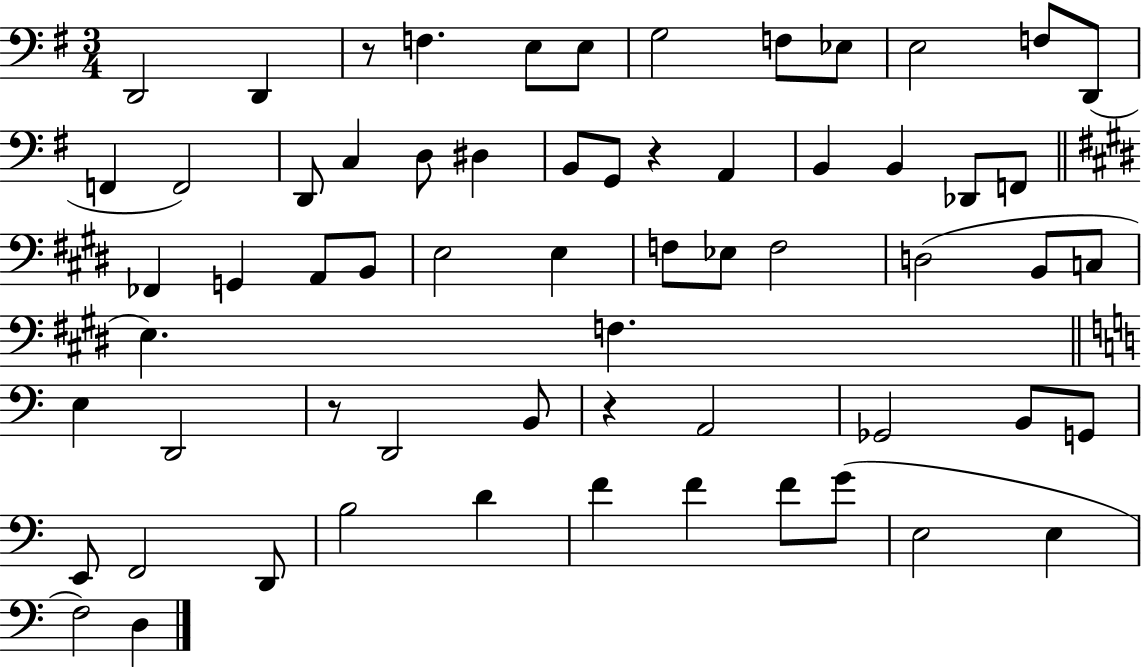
X:1
T:
M:3/4
L:1/8
K:G clef=bass
D,,4 D,,2 | z =F,3 E, E, | G,4 =F, _E, | E,4 =F, (D,, |
=F,,2 =F,,4) | D,, C,2 D, ^D,2 | B,, G,, z2 A,,2 | B,,2 B,,2 _D,, =F,, ||
K:E clef=bass
_F,,2 =G,,2 A,, B,, | E,4 E,2 | =F, _E, =F,4 | (=D,4 B,, =C, |
E,3) =F,3 ||
K:C clef=bass
E,2 D,,4 | z D,,4 B,, | z2 A,,4 | _G,,4 B,, =G,, |
E,, F,,4 D,, | B,4 D2 | F2 F2 F (G | E,4 E,2 |
F,4) D,2 |]